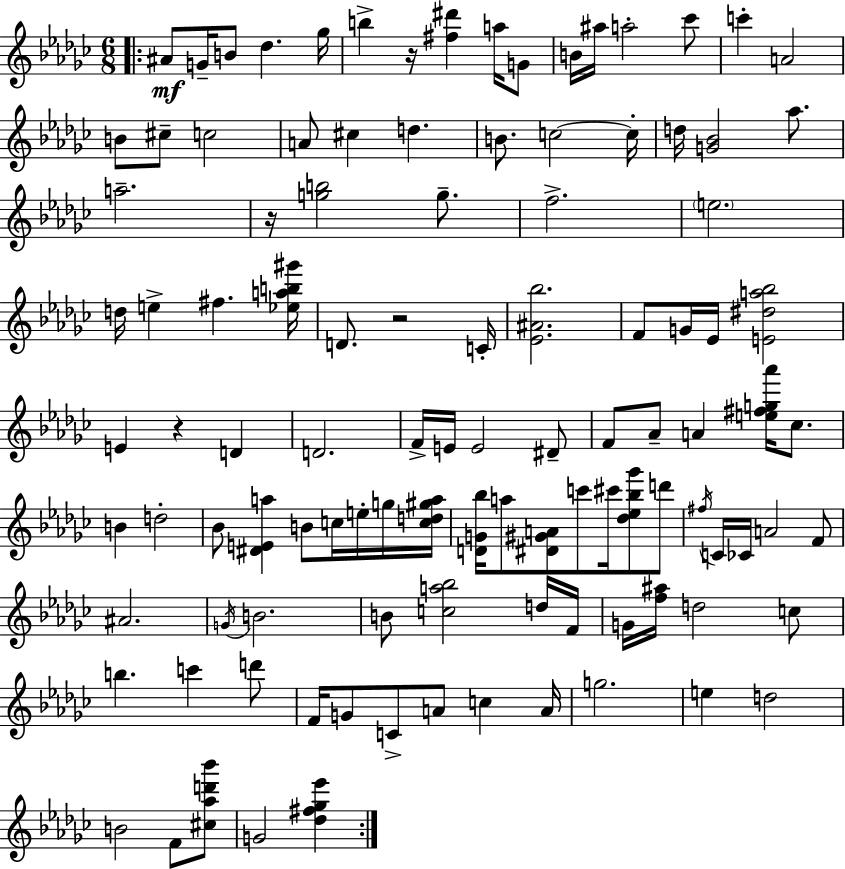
{
  \clef treble
  \numericTimeSignature
  \time 6/8
  \key ees \minor
  \repeat volta 2 { \bar ".|:" ais'8\mf g'16-- b'8 des''4. ges''16 | b''4-> r16 <fis'' dis'''>4 a''16 g'8 | b'16 ais''16 a''2-. ces'''8 | c'''4-. a'2 | \break b'8 cis''8-- c''2 | a'8 cis''4 d''4. | b'8. c''2~ c''16-. | d''16 <g' bes'>2 aes''8. | \break a''2.-- | r16 <g'' b''>2 g''8.-- | f''2.-> | \parenthesize e''2. | \break d''16 e''4-> fis''4. <ees'' a'' b'' gis'''>16 | d'8. r2 c'16-. | <ees' ais' bes''>2. | f'8 g'16 ees'16 <e' dis'' a'' bes''>2 | \break e'4 r4 d'4 | d'2. | f'16-> e'16 e'2 dis'8-- | f'8 aes'8-- a'4 <e'' fis'' g'' aes'''>16 ces''8. | \break b'4 d''2-. | bes'8 <dis' e' a''>4 b'8 c''16 e''16-. g''16 <c'' d'' gis'' a''>16 | <d' g' bes''>16 a''8 <dis' gis' a'>8 c'''8 cis'''16 <des'' ees'' bes'' ges'''>8 d'''8 | \acciaccatura { fis''16 } c'16 ces'16 a'2 f'8 | \break ais'2. | \acciaccatura { g'16 } b'2. | b'8 <c'' a'' bes''>2 d''16 f'16 | g'16 <f'' ais''>16 d''2 c''8 | \break b''4. c'''4 d'''8 | f'16 g'8 c'8-> a'8 c''4 a'16 | g''2. | e''4 d''2 | \break b'2 f'8 <cis'' aes'' d''' bes'''>8 | g'2 <des'' fis'' ges'' ees'''>4 | }
}